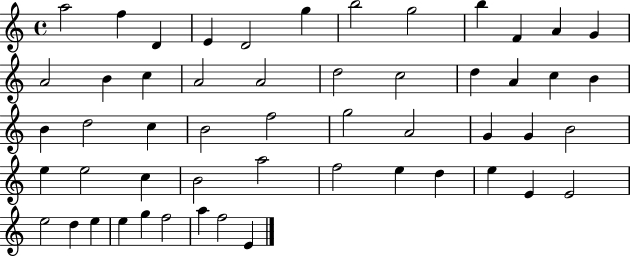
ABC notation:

X:1
T:
M:C
L:1/8
K:C
a4 f2 D2 | E2 D4 g2 | b4 g4 | b2 F2 A2 G2 |
A4 B2 c2 | A4 A4 | d4 c4 | d2 A2 c2 B2 |
B2 d4 c2 | B4 f4 | g4 A4 | G2 G2 B4 |
e2 e4 c2 | B4 a4 | f4 e2 d2 | e2 E2 E4 |
e4 d2 e2 | e2 g2 f4 | a2 f4 E2 |]